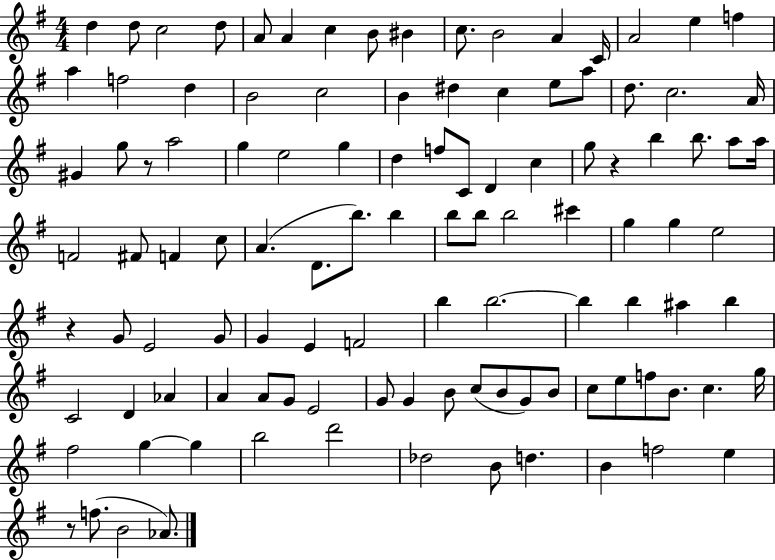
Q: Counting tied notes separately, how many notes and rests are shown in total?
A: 110